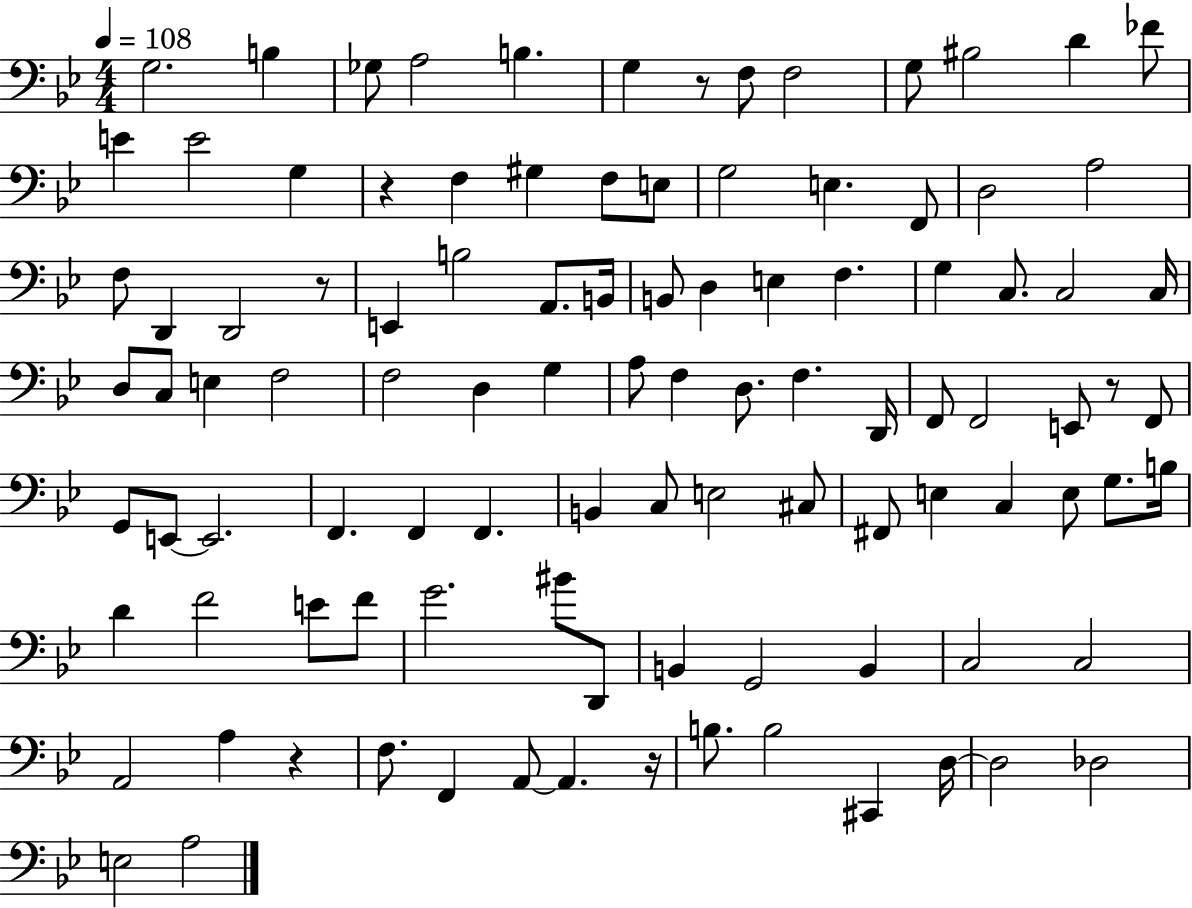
{
  \clef bass
  \numericTimeSignature
  \time 4/4
  \key bes \major
  \tempo 4 = 108
  g2. b4 | ges8 a2 b4. | g4 r8 f8 f2 | g8 bis2 d'4 fes'8 | \break e'4 e'2 g4 | r4 f4 gis4 f8 e8 | g2 e4. f,8 | d2 a2 | \break f8 d,4 d,2 r8 | e,4 b2 a,8. b,16 | b,8 d4 e4 f4. | g4 c8. c2 c16 | \break d8 c8 e4 f2 | f2 d4 g4 | a8 f4 d8. f4. d,16 | f,8 f,2 e,8 r8 f,8 | \break g,8 e,8~ e,2. | f,4. f,4 f,4. | b,4 c8 e2 cis8 | fis,8 e4 c4 e8 g8. b16 | \break d'4 f'2 e'8 f'8 | g'2. bis'8 d,8 | b,4 g,2 b,4 | c2 c2 | \break a,2 a4 r4 | f8. f,4 a,8~ a,4. r16 | b8. b2 cis,4 d16~ | d2 des2 | \break e2 a2 | \bar "|."
}